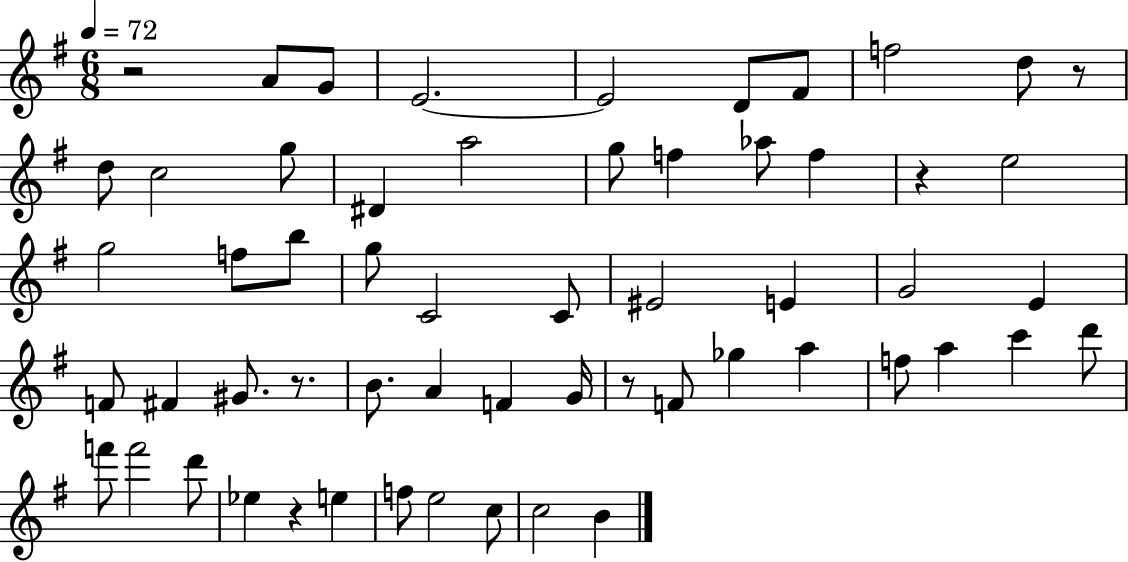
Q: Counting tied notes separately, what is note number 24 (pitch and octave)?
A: C4